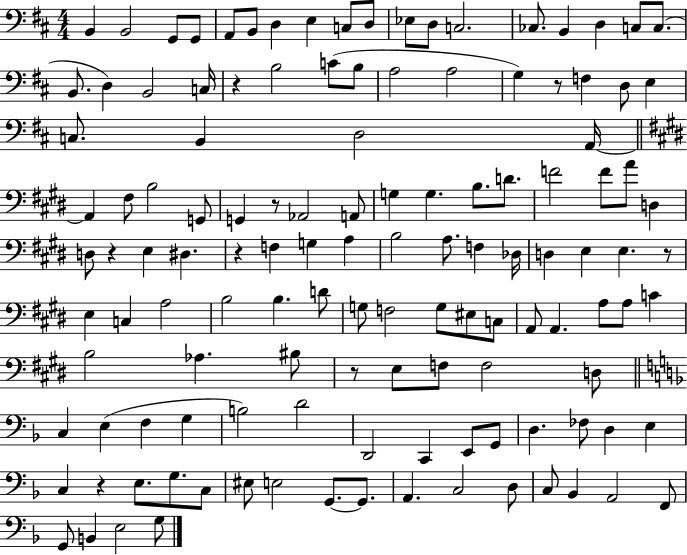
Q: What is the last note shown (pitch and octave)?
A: G3